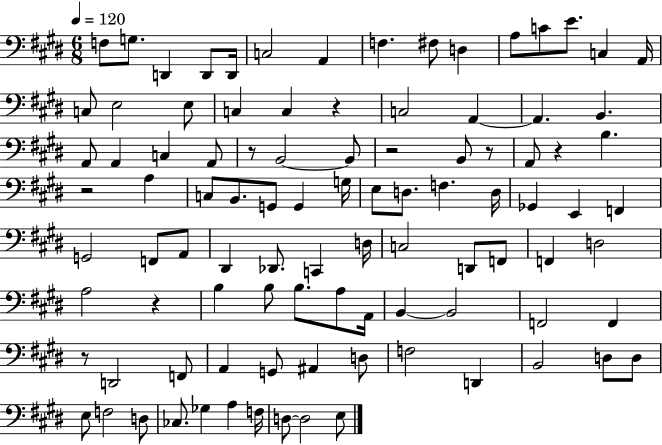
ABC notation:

X:1
T:
M:6/8
L:1/8
Q:1/4=120
K:E clef=bass
=F, =G,3/2 =D,,2 =D,, =D,,/2 | =C,4 A,,2 | =F,3 ^F, =D,2 | A, =C E3/2 =C,2 A,,/2 |
=C, E,4 E, | =C,2 =C,2 z2 | =C,4 A,,2- | A,,3 B,,3 |
A,, A,,2 =C,2 A,, | z B,,4- B,, | z4 B,, z | A,, z2 B,3 |
z4 A,2 | =C, B,,3/2 =G,, =G,,2 =G,/2 | E, =D,3/2 =F,3 =D,/2 | _G,,2 E,,2 =F,,2 |
=G,,4 =F,, A,, | D,,2 _D,,3/2 =C,,2 =D,/2 | =C,4 =D,, =F,, | =F,,2 =D,4 |
A,4 z2 | B,2 B, B,3/2 A, A,,/2 | B,,2- B,,4 | =F,,4 =F,,2 |
z =D,,4 =F,, | A,,2 =G,, ^A,,2 =D, | =F,4 =D,,2 | B,,4 =D, =D, |
E, =F,4 =D, | _C,3/2 _G,2 A,2 =F,/2 | =D,- =D,4 E, |]